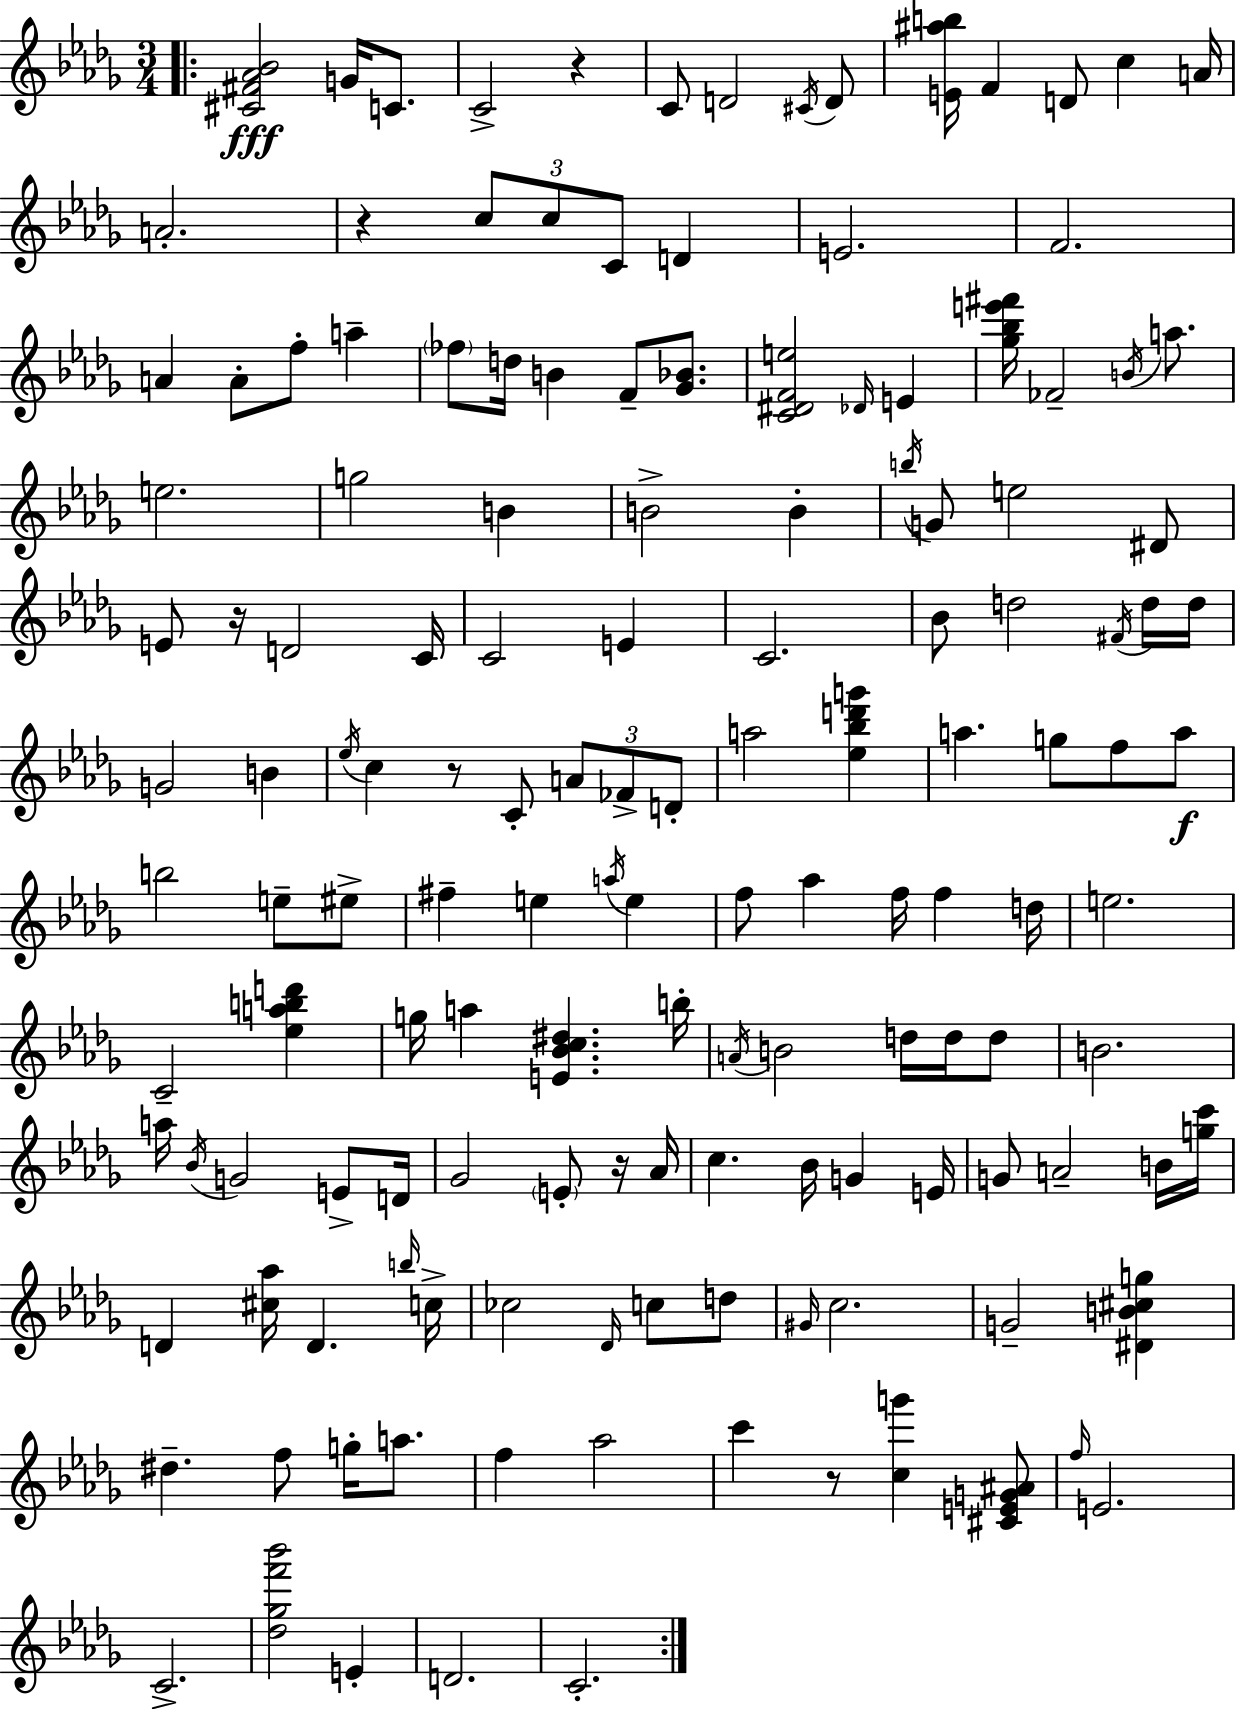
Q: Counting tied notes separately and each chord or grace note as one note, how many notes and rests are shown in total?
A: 146